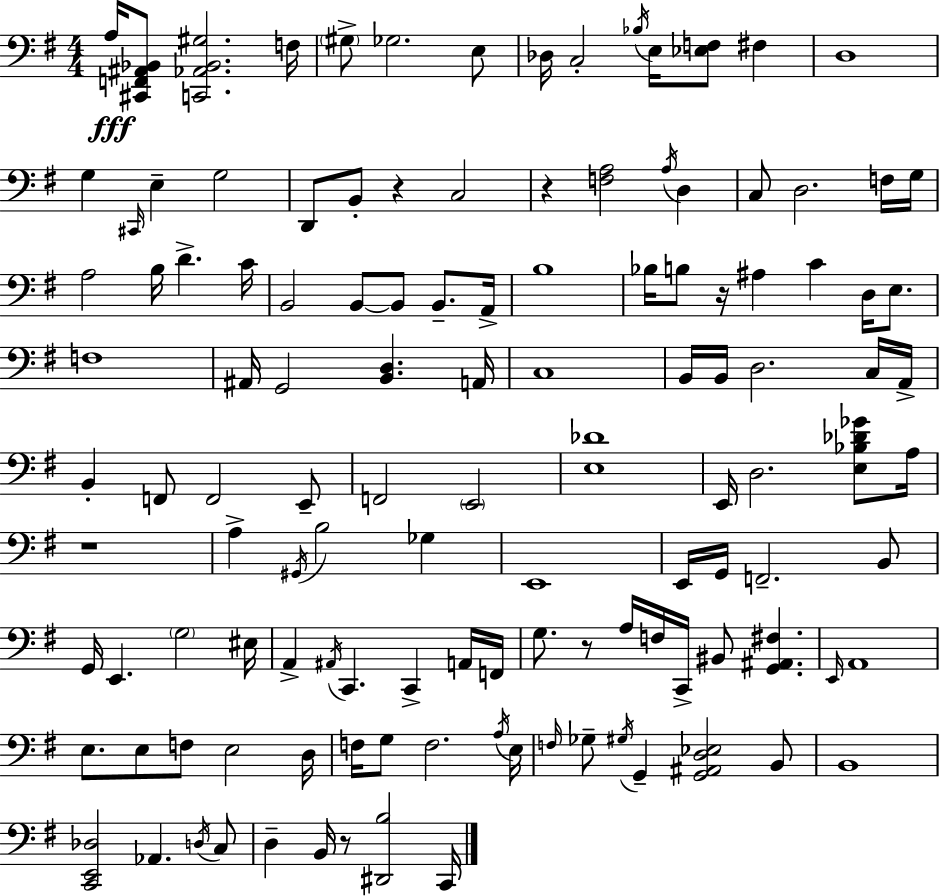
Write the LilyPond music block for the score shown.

{
  \clef bass
  \numericTimeSignature
  \time 4/4
  \key g \major
  a16\fff <cis, f, ais, bes,>8 <c, aes, bes, gis>2. f16 | \parenthesize gis8-> ges2. e8 | des16 c2-. \acciaccatura { bes16 } e16 <ees f>8 fis4 | d1 | \break g4 \grace { cis,16 } e4-- g2 | d,8 b,8-. r4 c2 | r4 <f a>2 \acciaccatura { a16 } d4 | c8 d2. f16 g16 | \break a2 b16 d'4.-> c'16 | b,2 b,8~ b,8 b,8.-- a,16-> | b1 | bes16 b8 r16 ais4 c'4 d16 e8. | \break f1 | ais,16 g,2 <b, d>4. a,16 | c1 | b,16 b,16 d2. c16 a,16-> | \break b,4-. f,8 f,2 e,8-- | f,2 \parenthesize e,2 | <e des'>1 | e,16 d2. <e bes des' ges'>8 a16 | \break r1 | a4-> \acciaccatura { gis,16 } b2 ges4 | e,1 | e,16 g,16 f,2.-- b,8 | \break g,16 e,4. \parenthesize g2 eis16 | a,4-> \acciaccatura { ais,16 } c,4. c,4-> a,16 f,16 | g8. r8 a16 f16 c,16-> bis,8 <g, ais, fis>4. | \grace { e,16 } a,1 | \break e8. e8 f8 e2 d16 | f16 g8 f2. \acciaccatura { a16 } e16 | \grace { f16 } ges8-- \acciaccatura { gis16 } g,4-- <g, ais, d ees>2 b,8 | b,1 | \break <c, e, des>2 aes,4. \acciaccatura { d16 } c8 | d4-- b,16 r8 <dis, b>2 c,16 | \bar "|."
}